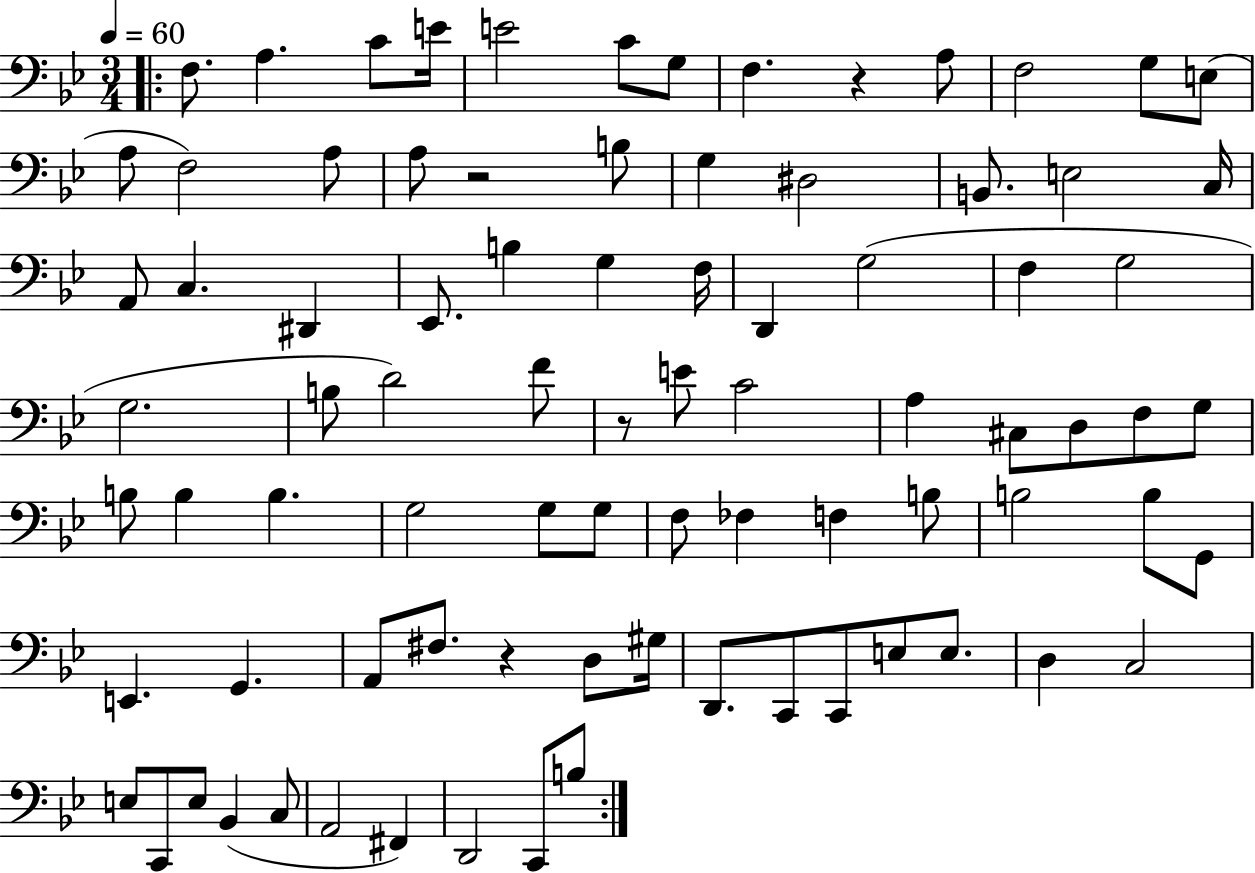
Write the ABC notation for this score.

X:1
T:
M:3/4
L:1/8
Q:1/4=60
K:Bb clef=bass
|: F,3/2 A,3 C =E/2 | =E4 C G, | F,3 z2 A, | F,4 G, (=E, |
A, F,4) A, | A, z4 =B, | G,2 ^D,4 | =B,,3/2 =E,4 C,/2 |
A,, C,3 ^D,,2 | E,,3/2 =B,2 G,2 F,/2 | D,,2 (G,4 | F,2 G,4 |
G,6 | =B, D4) F | z =E C4 | A,2 ^C, D, F, G, |
=B, =B,2 =B,3 | G,4 G, G, | F, _F,2 =F,2 =B, | =B,4 =B, G,, |
=E,,3 G,,3 | A,, ^F,3/2 z2 D, ^G,/2 | D,,3/2 C,, C,, =E, =E,3/2 | D,2 C,4 |
=E, C,, =E, (B,,2 C, | A,,4 ^F,,2) | D,,4 C,, =B, :|